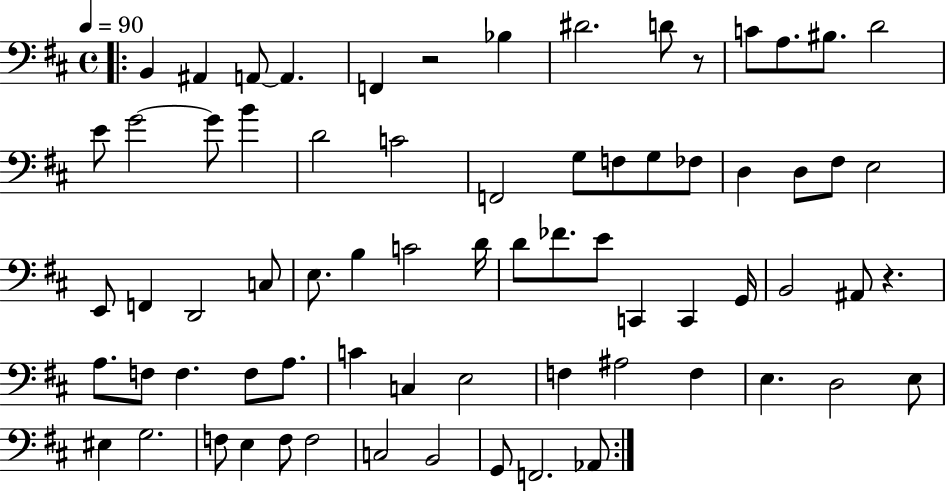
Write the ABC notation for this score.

X:1
T:
M:C
L:1/8
Q:1/4=90
K:D clef=bass
|: B,,2 ^A,,2 =A,,- =A,,3 | =F,,2 z4 _B,2 | ^D6 =D z | =C A,3/2 ^B,3/2 D4 |
E G4- G B2 | D4 =C4 | =F,,4 G, =F, G, _F, | D,2 D, F, E,4 |
E,, =F,,2 D,,4 =C, | E,3/2 B,2 =C4 D/2 | D _F3/2 E =C,,2 =C,,2 G,,/2 | B,,4 ^A,, z3 |
A,3/2 =F, =F,3 =F, A,3/2 | =C2 =C,2 E,4 | =F,2 ^A,4 =F,2 | E,3 D,4 E, |
^E,2 G,6 | =F, E,2 =F, =F,4 | =C,4 B,,4 | G,, =F,,6 _A,, :|